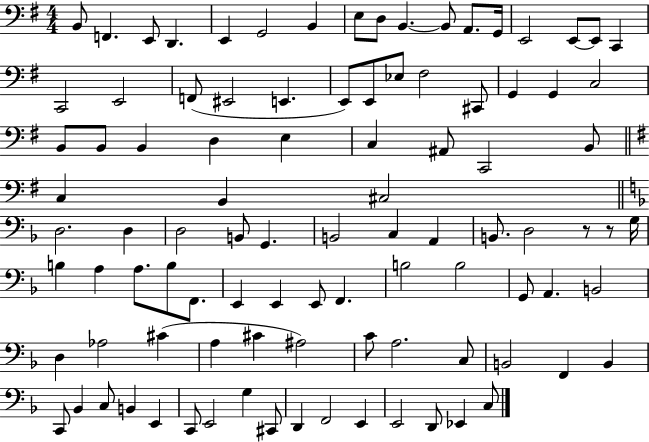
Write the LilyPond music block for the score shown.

{
  \clef bass
  \numericTimeSignature
  \time 4/4
  \key g \major
  b,8 f,4. e,8 d,4. | e,4 g,2 b,4 | e8 d8 b,4.~ b,8 a,8. g,16 | e,2 e,8~ e,8 c,4 | \break c,2 e,2 | f,8( eis,2 e,4. | e,8) e,8 ees8 fis2 cis,8 | g,4 g,4 c2 | \break b,8 b,8 b,4 d4 e4 | c4 ais,8 c,2 b,8 | \bar "||" \break \key g \major c4 b,4 cis2 | \bar "||" \break \key f \major d2. d4 | d2 b,8 g,4. | b,2 c4 a,4 | b,8. d2 r8 r8 g16 | \break b4 a4 a8. b8 f,8. | e,4 e,4 e,8 f,4. | b2 b2 | g,8 a,4. b,2 | \break d4 aes2 cis'4( | a4 cis'4 ais2) | c'8 a2. c8 | b,2 f,4 b,4 | \break c,8 bes,4 c8 b,4 e,4 | c,8 e,2 g4 cis,8 | d,4 f,2 e,4 | e,2 d,8 ees,4 c8 | \break \bar "|."
}